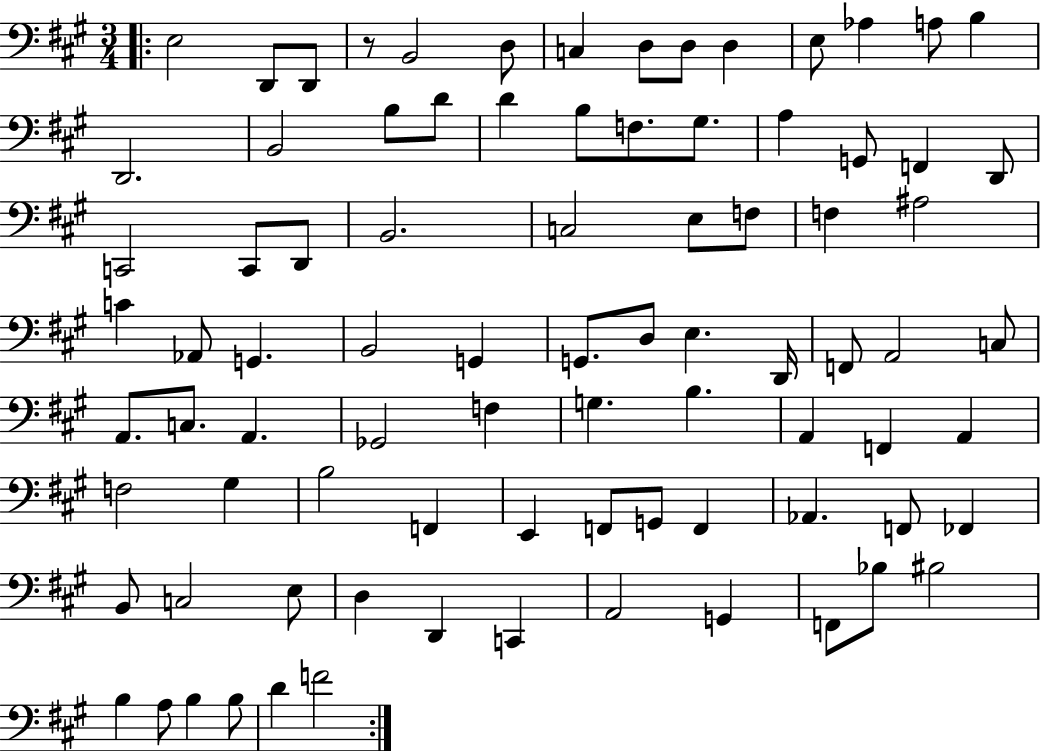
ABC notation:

X:1
T:
M:3/4
L:1/8
K:A clef=bass
|: E,4 D,, D,, | z B,,4 D, | =C,2 D, D, D,2 | E, _A,2 =A, B,2 |
D,,6 | B,,4 B, D | D2 B, =F,3/2 G,3/2 | A,2 =G,, =F,,2 D,, |
=C,,4 =C,, D,, | B,,6 | =C,4 E, =F, | =F,2 ^A,4 |
=C2 _A,, =G,,3 | B,,4 =G,,2 | =G,,3/2 D, E,3 D,,/2 | =F,, A,,4 =C, |
A,,3/2 =C,3/2 A,,3 | _G,,4 =F,2 | =G,3 B,3 | A,,2 =F,,2 A,,2 |
=F,4 G,2 | B,4 =F,,2 | E,,2 =F,, =G,, =F,,2 | _A,,3 =F,, _F,,2 |
B,, =C,4 E, | D,2 D,,2 =C,,2 | A,,4 =G,,2 | =F,, _B, ^B,4 |
B,2 A, B,2 B, | D2 =F4 :|